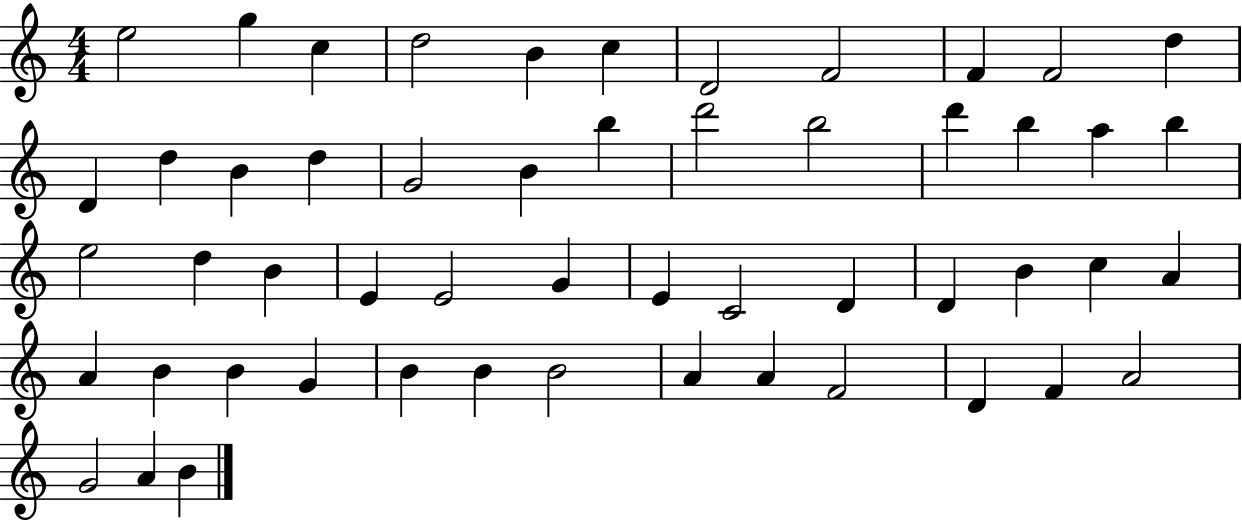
E5/h G5/q C5/q D5/h B4/q C5/q D4/h F4/h F4/q F4/h D5/q D4/q D5/q B4/q D5/q G4/h B4/q B5/q D6/h B5/h D6/q B5/q A5/q B5/q E5/h D5/q B4/q E4/q E4/h G4/q E4/q C4/h D4/q D4/q B4/q C5/q A4/q A4/q B4/q B4/q G4/q B4/q B4/q B4/h A4/q A4/q F4/h D4/q F4/q A4/h G4/h A4/q B4/q